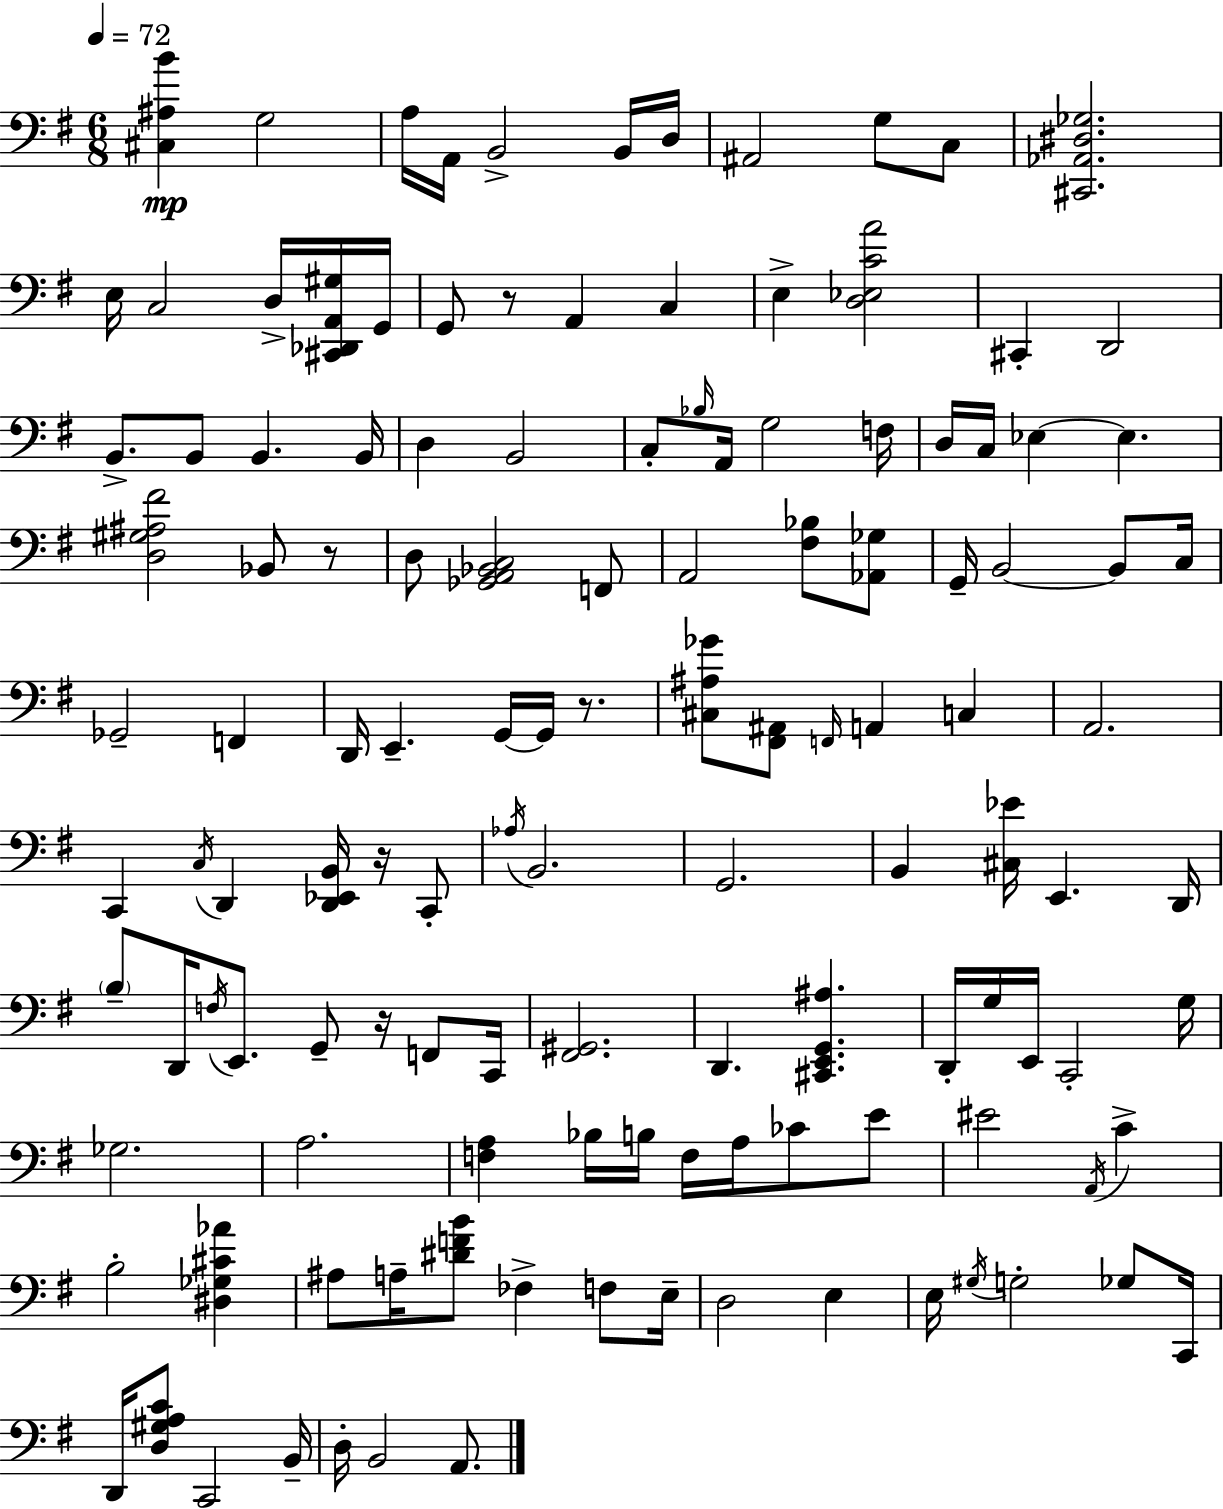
{
  \clef bass
  \numericTimeSignature
  \time 6/8
  \key e \minor
  \tempo 4 = 72
  <cis ais b'>4\mp g2 | a16 a,16 b,2-> b,16 d16 | ais,2 g8 c8 | <cis, aes, dis ges>2. | \break e16 c2 d16-> <cis, des, a, gis>16 g,16 | g,8 r8 a,4 c4 | e4-> <d ees c' a'>2 | cis,4-. d,2 | \break b,8.-> b,8 b,4. b,16 | d4 b,2 | c8-. \grace { bes16 } a,16 g2 f16 | d16 c16 ees4~ ees4. | \break <d gis ais fis'>2 bes,8 r8 | d8 <ges, a, bes, c>2 f,8 | a,2 <fis bes>8 <aes, ges>8 | g,16-- b,2~ b,8 c16 | \break ges,2-- f,4 | d,16 e,4.-- g,16~ g,16 r8. | <cis ais ges'>8 <fis, ais,>8 \grace { f,16 } a,4 c4 | a,2. | \break c,4 \acciaccatura { c16 } d,4 <d, ees, b,>16 r16 c,8-. | \acciaccatura { aes16 } b,2. | g,2. | b,4 <cis ees'>16 e,4. d,16 | \break \parenthesize b8-- d,16 \acciaccatura { f16 } e,8. g,8-- r16 f,8 c,16 | <fis, gis,>2. | d,4. <cis, e, g, ais>4. | d,16-. g16 e,16 c,2-. g16 | \break ges2. | a2. | <f a>4 bes16 b16 f16 a16 ces'8 e'8 | eis'2 \acciaccatura { a,16 } c'4-> | \break b2-. <dis ges cis' aes'>4 | ais8 a16-- <dis' f' b'>8 fes4-> f8 e16-- | d2 e4 | e16 \acciaccatura { gis16 } g2-. ges8 c,16 | \break d,16 <d gis a c'>8 c,2 b,16-- | d16-. b,2 a,8. | \bar "|."
}